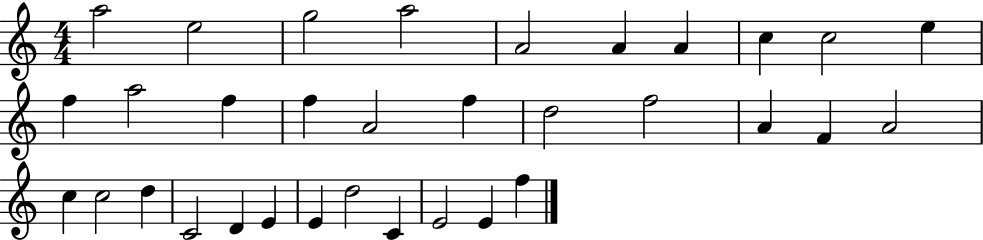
{
  \clef treble
  \numericTimeSignature
  \time 4/4
  \key c \major
  a''2 e''2 | g''2 a''2 | a'2 a'4 a'4 | c''4 c''2 e''4 | \break f''4 a''2 f''4 | f''4 a'2 f''4 | d''2 f''2 | a'4 f'4 a'2 | \break c''4 c''2 d''4 | c'2 d'4 e'4 | e'4 d''2 c'4 | e'2 e'4 f''4 | \break \bar "|."
}